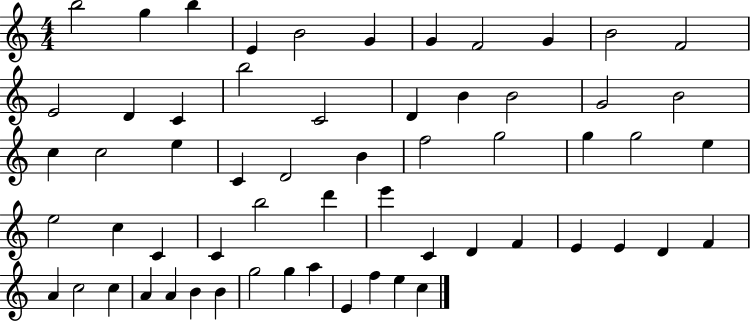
{
  \clef treble
  \numericTimeSignature
  \time 4/4
  \key c \major
  b''2 g''4 b''4 | e'4 b'2 g'4 | g'4 f'2 g'4 | b'2 f'2 | \break e'2 d'4 c'4 | b''2 c'2 | d'4 b'4 b'2 | g'2 b'2 | \break c''4 c''2 e''4 | c'4 d'2 b'4 | f''2 g''2 | g''4 g''2 e''4 | \break e''2 c''4 c'4 | c'4 b''2 d'''4 | e'''4 c'4 d'4 f'4 | e'4 e'4 d'4 f'4 | \break a'4 c''2 c''4 | a'4 a'4 b'4 b'4 | g''2 g''4 a''4 | e'4 f''4 e''4 c''4 | \break \bar "|."
}